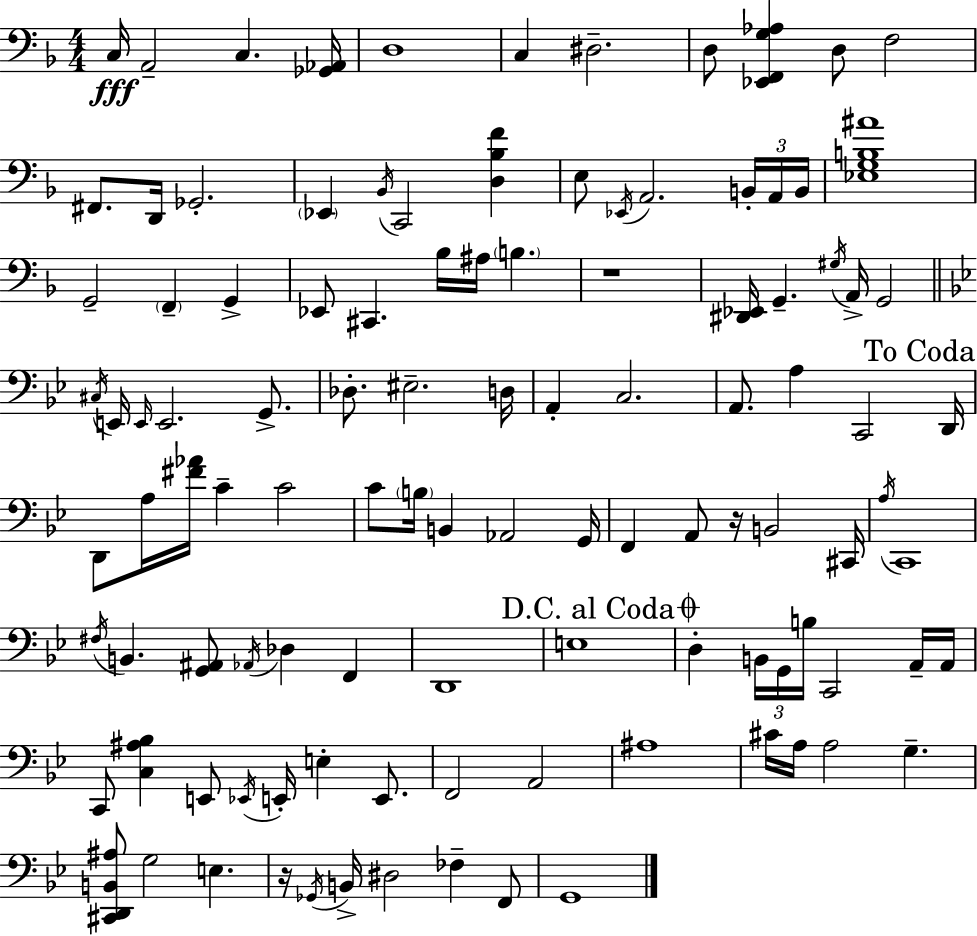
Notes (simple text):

C3/s A2/h C3/q. [Gb2,Ab2]/s D3/w C3/q D#3/h. D3/e [Eb2,F2,G3,Ab3]/q D3/e F3/h F#2/e. D2/s Gb2/h. Eb2/q {Bb2/s} C2/h [D3,Bb3,F4]/q E3/e {Eb2/s} A2/h. 3(B2/s A2/s B2/s) [Eb3,G3,B3,A#4]/w G2/h F2/q G2/q Eb2/e C#2/q. Bb3/s A#3/s B3/q. R/w [D#2,Eb2]/s G2/q. {G#3/s} A2/s G2/h {C#3/s} E2/s {E2/s} E2/h. G2/e. Db3/e. E#3/h. D3/s A2/q C3/h. A2/e. A3/q C2/h D2/s D2/e A3/s [F#4,Ab4]/s C4/q C4/h C4/e B3/s B2/q Ab2/h G2/s F2/q A2/e R/s B2/h C#2/s {A3/s} C2/w {F#3/s} B2/q. [G2,A#2]/e {Ab2/s} Db3/q F2/q D2/w E3/w D3/q 3(B2/s G2/s B3/s) C2/h A2/s A2/s C2/e [C3,A#3,Bb3]/q E2/e {Eb2/s} E2/s E3/q E2/e. F2/h A2/h A#3/w C#4/s A3/s A3/h G3/q. [C#2,D2,B2,A#3]/e G3/h E3/q. R/s {Gb2/s} B2/s D#3/h Fb3/q F2/e G2/w